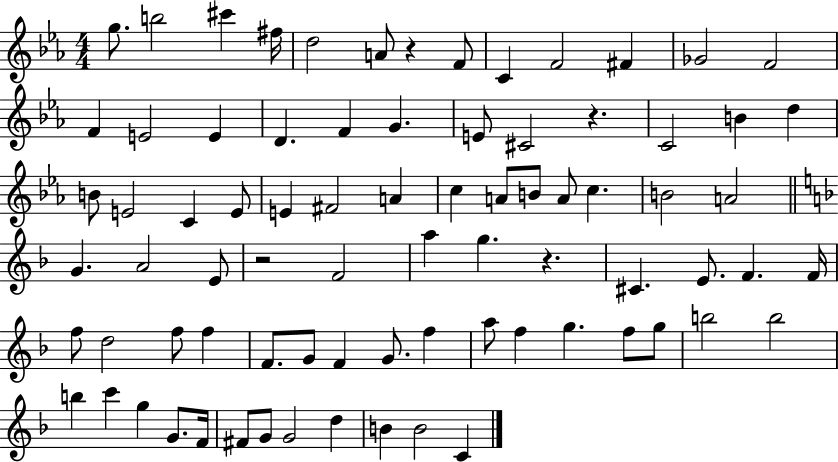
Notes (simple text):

G5/e. B5/h C#6/q F#5/s D5/h A4/e R/q F4/e C4/q F4/h F#4/q Gb4/h F4/h F4/q E4/h E4/q D4/q. F4/q G4/q. E4/e C#4/h R/q. C4/h B4/q D5/q B4/e E4/h C4/q E4/e E4/q F#4/h A4/q C5/q A4/e B4/e A4/e C5/q. B4/h A4/h G4/q. A4/h E4/e R/h F4/h A5/q G5/q. R/q. C#4/q. E4/e. F4/q. F4/s F5/e D5/h F5/e F5/q F4/e. G4/e F4/q G4/e. F5/q A5/e F5/q G5/q. F5/e G5/e B5/h B5/h B5/q C6/q G5/q G4/e. F4/s F#4/e G4/e G4/h D5/q B4/q B4/h C4/q